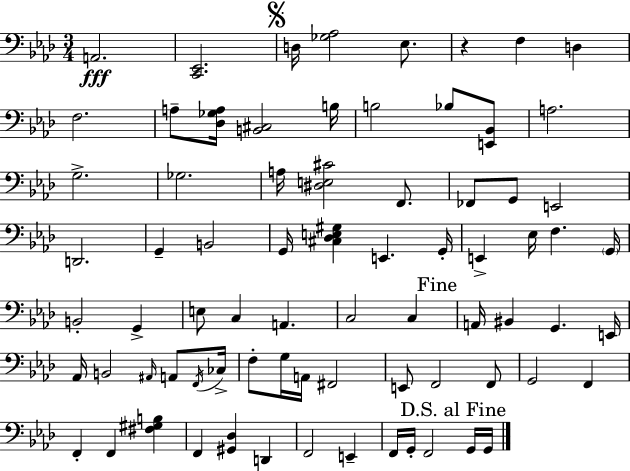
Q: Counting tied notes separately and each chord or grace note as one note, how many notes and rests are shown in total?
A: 75